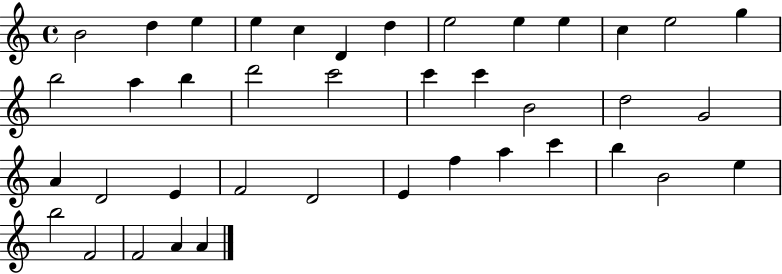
B4/h D5/q E5/q E5/q C5/q D4/q D5/q E5/h E5/q E5/q C5/q E5/h G5/q B5/h A5/q B5/q D6/h C6/h C6/q C6/q B4/h D5/h G4/h A4/q D4/h E4/q F4/h D4/h E4/q F5/q A5/q C6/q B5/q B4/h E5/q B5/h F4/h F4/h A4/q A4/q